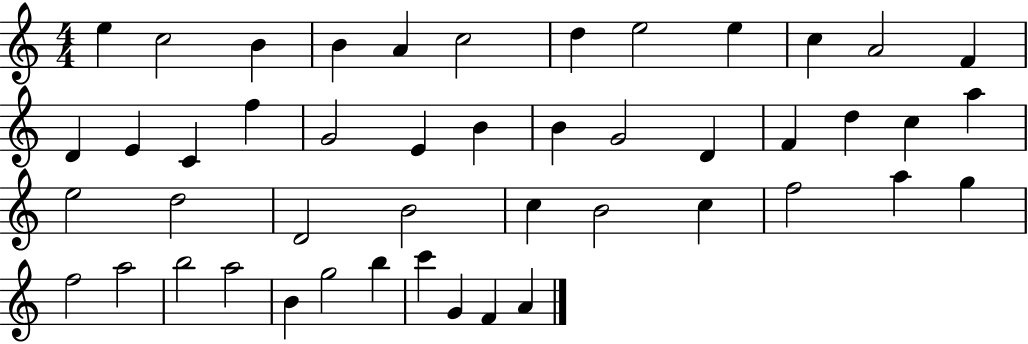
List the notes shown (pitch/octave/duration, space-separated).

E5/q C5/h B4/q B4/q A4/q C5/h D5/q E5/h E5/q C5/q A4/h F4/q D4/q E4/q C4/q F5/q G4/h E4/q B4/q B4/q G4/h D4/q F4/q D5/q C5/q A5/q E5/h D5/h D4/h B4/h C5/q B4/h C5/q F5/h A5/q G5/q F5/h A5/h B5/h A5/h B4/q G5/h B5/q C6/q G4/q F4/q A4/q